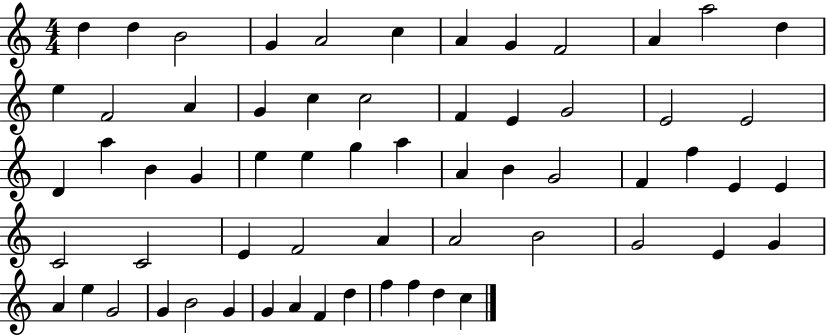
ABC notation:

X:1
T:
M:4/4
L:1/8
K:C
d2 d2 B4 | G2 A4 c2 | A2 G2 F4 | A2 a4 d2 |
e2 F4 A2 | G2 c2 c4 | F2 E2 G4 | E4 E4 |
D2 a2 B2 G2 | e2 e2 g2 a2 | A2 B2 G4 | F2 f2 E2 E2 |
C4 C4 | E2 F4 A2 | A4 B4 | G4 E2 G2 |
A2 e2 G4 | G2 B4 G2 | G2 A2 F2 d2 | f2 f2 d2 c2 |]